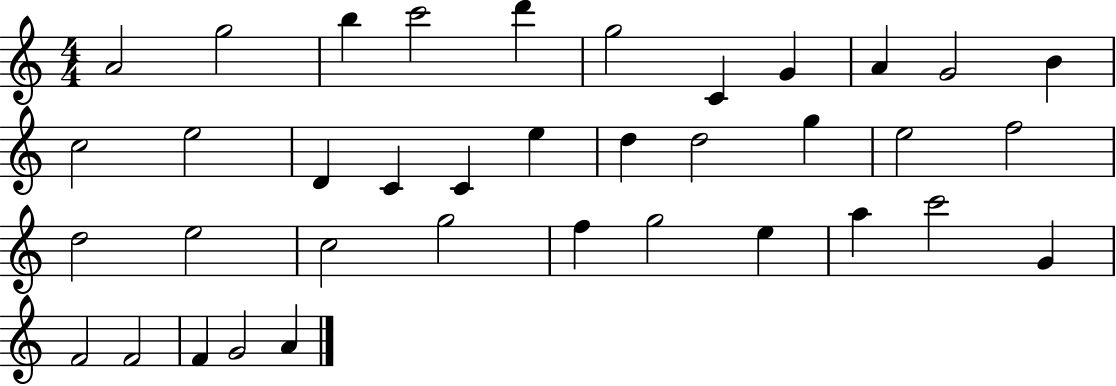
{
  \clef treble
  \numericTimeSignature
  \time 4/4
  \key c \major
  a'2 g''2 | b''4 c'''2 d'''4 | g''2 c'4 g'4 | a'4 g'2 b'4 | \break c''2 e''2 | d'4 c'4 c'4 e''4 | d''4 d''2 g''4 | e''2 f''2 | \break d''2 e''2 | c''2 g''2 | f''4 g''2 e''4 | a''4 c'''2 g'4 | \break f'2 f'2 | f'4 g'2 a'4 | \bar "|."
}